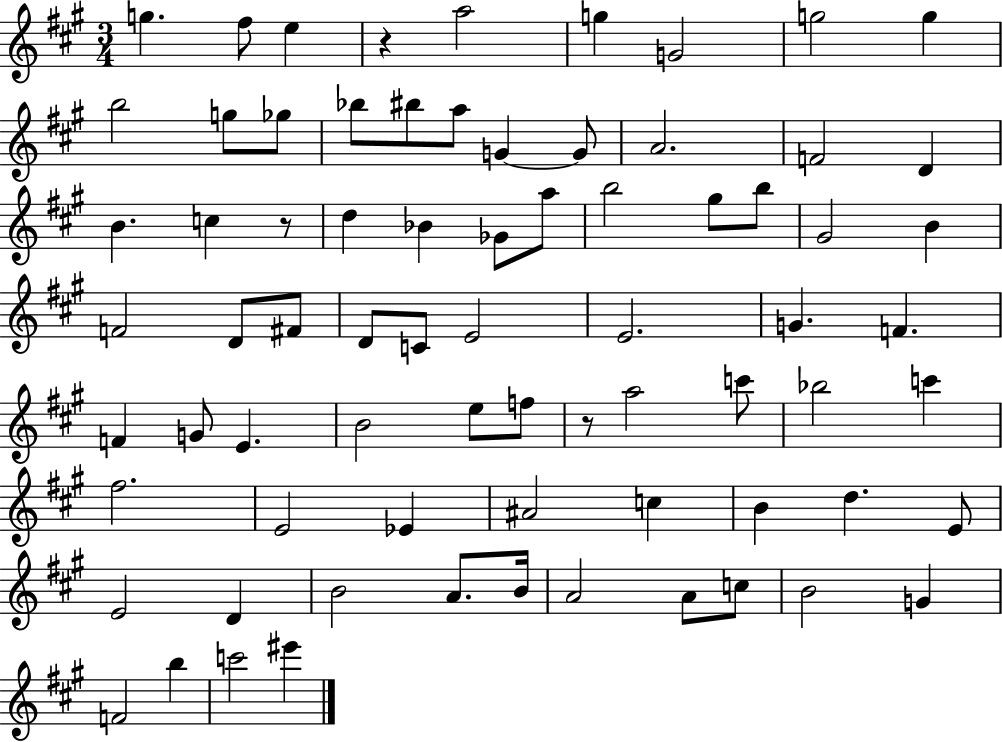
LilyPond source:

{
  \clef treble
  \numericTimeSignature
  \time 3/4
  \key a \major
  g''4. fis''8 e''4 | r4 a''2 | g''4 g'2 | g''2 g''4 | \break b''2 g''8 ges''8 | bes''8 bis''8 a''8 g'4~ g'8 | a'2. | f'2 d'4 | \break b'4. c''4 r8 | d''4 bes'4 ges'8 a''8 | b''2 gis''8 b''8 | gis'2 b'4 | \break f'2 d'8 fis'8 | d'8 c'8 e'2 | e'2. | g'4. f'4. | \break f'4 g'8 e'4. | b'2 e''8 f''8 | r8 a''2 c'''8 | bes''2 c'''4 | \break fis''2. | e'2 ees'4 | ais'2 c''4 | b'4 d''4. e'8 | \break e'2 d'4 | b'2 a'8. b'16 | a'2 a'8 c''8 | b'2 g'4 | \break f'2 b''4 | c'''2 eis'''4 | \bar "|."
}